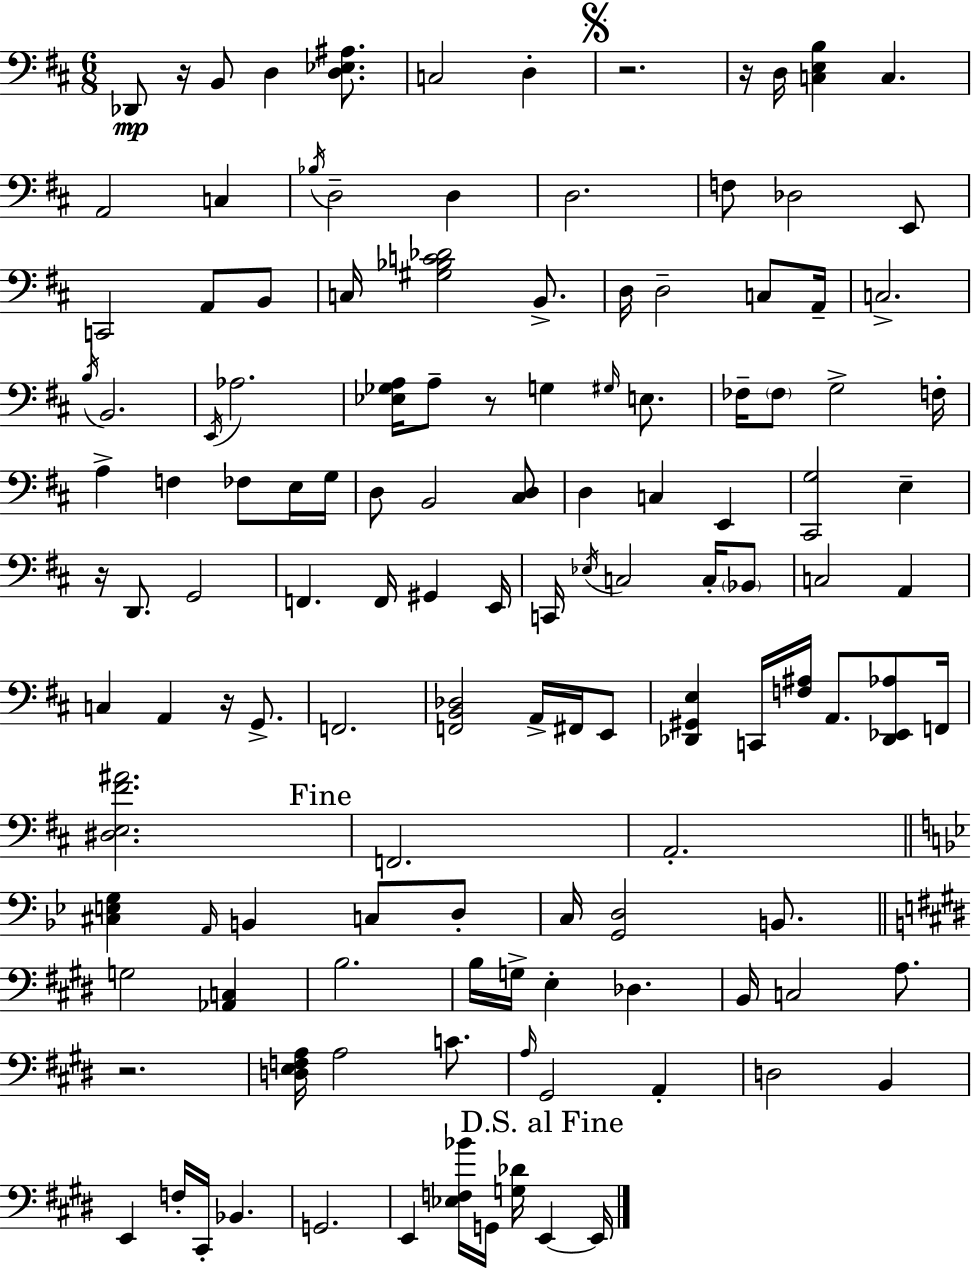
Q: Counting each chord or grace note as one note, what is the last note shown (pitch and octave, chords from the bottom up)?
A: E2